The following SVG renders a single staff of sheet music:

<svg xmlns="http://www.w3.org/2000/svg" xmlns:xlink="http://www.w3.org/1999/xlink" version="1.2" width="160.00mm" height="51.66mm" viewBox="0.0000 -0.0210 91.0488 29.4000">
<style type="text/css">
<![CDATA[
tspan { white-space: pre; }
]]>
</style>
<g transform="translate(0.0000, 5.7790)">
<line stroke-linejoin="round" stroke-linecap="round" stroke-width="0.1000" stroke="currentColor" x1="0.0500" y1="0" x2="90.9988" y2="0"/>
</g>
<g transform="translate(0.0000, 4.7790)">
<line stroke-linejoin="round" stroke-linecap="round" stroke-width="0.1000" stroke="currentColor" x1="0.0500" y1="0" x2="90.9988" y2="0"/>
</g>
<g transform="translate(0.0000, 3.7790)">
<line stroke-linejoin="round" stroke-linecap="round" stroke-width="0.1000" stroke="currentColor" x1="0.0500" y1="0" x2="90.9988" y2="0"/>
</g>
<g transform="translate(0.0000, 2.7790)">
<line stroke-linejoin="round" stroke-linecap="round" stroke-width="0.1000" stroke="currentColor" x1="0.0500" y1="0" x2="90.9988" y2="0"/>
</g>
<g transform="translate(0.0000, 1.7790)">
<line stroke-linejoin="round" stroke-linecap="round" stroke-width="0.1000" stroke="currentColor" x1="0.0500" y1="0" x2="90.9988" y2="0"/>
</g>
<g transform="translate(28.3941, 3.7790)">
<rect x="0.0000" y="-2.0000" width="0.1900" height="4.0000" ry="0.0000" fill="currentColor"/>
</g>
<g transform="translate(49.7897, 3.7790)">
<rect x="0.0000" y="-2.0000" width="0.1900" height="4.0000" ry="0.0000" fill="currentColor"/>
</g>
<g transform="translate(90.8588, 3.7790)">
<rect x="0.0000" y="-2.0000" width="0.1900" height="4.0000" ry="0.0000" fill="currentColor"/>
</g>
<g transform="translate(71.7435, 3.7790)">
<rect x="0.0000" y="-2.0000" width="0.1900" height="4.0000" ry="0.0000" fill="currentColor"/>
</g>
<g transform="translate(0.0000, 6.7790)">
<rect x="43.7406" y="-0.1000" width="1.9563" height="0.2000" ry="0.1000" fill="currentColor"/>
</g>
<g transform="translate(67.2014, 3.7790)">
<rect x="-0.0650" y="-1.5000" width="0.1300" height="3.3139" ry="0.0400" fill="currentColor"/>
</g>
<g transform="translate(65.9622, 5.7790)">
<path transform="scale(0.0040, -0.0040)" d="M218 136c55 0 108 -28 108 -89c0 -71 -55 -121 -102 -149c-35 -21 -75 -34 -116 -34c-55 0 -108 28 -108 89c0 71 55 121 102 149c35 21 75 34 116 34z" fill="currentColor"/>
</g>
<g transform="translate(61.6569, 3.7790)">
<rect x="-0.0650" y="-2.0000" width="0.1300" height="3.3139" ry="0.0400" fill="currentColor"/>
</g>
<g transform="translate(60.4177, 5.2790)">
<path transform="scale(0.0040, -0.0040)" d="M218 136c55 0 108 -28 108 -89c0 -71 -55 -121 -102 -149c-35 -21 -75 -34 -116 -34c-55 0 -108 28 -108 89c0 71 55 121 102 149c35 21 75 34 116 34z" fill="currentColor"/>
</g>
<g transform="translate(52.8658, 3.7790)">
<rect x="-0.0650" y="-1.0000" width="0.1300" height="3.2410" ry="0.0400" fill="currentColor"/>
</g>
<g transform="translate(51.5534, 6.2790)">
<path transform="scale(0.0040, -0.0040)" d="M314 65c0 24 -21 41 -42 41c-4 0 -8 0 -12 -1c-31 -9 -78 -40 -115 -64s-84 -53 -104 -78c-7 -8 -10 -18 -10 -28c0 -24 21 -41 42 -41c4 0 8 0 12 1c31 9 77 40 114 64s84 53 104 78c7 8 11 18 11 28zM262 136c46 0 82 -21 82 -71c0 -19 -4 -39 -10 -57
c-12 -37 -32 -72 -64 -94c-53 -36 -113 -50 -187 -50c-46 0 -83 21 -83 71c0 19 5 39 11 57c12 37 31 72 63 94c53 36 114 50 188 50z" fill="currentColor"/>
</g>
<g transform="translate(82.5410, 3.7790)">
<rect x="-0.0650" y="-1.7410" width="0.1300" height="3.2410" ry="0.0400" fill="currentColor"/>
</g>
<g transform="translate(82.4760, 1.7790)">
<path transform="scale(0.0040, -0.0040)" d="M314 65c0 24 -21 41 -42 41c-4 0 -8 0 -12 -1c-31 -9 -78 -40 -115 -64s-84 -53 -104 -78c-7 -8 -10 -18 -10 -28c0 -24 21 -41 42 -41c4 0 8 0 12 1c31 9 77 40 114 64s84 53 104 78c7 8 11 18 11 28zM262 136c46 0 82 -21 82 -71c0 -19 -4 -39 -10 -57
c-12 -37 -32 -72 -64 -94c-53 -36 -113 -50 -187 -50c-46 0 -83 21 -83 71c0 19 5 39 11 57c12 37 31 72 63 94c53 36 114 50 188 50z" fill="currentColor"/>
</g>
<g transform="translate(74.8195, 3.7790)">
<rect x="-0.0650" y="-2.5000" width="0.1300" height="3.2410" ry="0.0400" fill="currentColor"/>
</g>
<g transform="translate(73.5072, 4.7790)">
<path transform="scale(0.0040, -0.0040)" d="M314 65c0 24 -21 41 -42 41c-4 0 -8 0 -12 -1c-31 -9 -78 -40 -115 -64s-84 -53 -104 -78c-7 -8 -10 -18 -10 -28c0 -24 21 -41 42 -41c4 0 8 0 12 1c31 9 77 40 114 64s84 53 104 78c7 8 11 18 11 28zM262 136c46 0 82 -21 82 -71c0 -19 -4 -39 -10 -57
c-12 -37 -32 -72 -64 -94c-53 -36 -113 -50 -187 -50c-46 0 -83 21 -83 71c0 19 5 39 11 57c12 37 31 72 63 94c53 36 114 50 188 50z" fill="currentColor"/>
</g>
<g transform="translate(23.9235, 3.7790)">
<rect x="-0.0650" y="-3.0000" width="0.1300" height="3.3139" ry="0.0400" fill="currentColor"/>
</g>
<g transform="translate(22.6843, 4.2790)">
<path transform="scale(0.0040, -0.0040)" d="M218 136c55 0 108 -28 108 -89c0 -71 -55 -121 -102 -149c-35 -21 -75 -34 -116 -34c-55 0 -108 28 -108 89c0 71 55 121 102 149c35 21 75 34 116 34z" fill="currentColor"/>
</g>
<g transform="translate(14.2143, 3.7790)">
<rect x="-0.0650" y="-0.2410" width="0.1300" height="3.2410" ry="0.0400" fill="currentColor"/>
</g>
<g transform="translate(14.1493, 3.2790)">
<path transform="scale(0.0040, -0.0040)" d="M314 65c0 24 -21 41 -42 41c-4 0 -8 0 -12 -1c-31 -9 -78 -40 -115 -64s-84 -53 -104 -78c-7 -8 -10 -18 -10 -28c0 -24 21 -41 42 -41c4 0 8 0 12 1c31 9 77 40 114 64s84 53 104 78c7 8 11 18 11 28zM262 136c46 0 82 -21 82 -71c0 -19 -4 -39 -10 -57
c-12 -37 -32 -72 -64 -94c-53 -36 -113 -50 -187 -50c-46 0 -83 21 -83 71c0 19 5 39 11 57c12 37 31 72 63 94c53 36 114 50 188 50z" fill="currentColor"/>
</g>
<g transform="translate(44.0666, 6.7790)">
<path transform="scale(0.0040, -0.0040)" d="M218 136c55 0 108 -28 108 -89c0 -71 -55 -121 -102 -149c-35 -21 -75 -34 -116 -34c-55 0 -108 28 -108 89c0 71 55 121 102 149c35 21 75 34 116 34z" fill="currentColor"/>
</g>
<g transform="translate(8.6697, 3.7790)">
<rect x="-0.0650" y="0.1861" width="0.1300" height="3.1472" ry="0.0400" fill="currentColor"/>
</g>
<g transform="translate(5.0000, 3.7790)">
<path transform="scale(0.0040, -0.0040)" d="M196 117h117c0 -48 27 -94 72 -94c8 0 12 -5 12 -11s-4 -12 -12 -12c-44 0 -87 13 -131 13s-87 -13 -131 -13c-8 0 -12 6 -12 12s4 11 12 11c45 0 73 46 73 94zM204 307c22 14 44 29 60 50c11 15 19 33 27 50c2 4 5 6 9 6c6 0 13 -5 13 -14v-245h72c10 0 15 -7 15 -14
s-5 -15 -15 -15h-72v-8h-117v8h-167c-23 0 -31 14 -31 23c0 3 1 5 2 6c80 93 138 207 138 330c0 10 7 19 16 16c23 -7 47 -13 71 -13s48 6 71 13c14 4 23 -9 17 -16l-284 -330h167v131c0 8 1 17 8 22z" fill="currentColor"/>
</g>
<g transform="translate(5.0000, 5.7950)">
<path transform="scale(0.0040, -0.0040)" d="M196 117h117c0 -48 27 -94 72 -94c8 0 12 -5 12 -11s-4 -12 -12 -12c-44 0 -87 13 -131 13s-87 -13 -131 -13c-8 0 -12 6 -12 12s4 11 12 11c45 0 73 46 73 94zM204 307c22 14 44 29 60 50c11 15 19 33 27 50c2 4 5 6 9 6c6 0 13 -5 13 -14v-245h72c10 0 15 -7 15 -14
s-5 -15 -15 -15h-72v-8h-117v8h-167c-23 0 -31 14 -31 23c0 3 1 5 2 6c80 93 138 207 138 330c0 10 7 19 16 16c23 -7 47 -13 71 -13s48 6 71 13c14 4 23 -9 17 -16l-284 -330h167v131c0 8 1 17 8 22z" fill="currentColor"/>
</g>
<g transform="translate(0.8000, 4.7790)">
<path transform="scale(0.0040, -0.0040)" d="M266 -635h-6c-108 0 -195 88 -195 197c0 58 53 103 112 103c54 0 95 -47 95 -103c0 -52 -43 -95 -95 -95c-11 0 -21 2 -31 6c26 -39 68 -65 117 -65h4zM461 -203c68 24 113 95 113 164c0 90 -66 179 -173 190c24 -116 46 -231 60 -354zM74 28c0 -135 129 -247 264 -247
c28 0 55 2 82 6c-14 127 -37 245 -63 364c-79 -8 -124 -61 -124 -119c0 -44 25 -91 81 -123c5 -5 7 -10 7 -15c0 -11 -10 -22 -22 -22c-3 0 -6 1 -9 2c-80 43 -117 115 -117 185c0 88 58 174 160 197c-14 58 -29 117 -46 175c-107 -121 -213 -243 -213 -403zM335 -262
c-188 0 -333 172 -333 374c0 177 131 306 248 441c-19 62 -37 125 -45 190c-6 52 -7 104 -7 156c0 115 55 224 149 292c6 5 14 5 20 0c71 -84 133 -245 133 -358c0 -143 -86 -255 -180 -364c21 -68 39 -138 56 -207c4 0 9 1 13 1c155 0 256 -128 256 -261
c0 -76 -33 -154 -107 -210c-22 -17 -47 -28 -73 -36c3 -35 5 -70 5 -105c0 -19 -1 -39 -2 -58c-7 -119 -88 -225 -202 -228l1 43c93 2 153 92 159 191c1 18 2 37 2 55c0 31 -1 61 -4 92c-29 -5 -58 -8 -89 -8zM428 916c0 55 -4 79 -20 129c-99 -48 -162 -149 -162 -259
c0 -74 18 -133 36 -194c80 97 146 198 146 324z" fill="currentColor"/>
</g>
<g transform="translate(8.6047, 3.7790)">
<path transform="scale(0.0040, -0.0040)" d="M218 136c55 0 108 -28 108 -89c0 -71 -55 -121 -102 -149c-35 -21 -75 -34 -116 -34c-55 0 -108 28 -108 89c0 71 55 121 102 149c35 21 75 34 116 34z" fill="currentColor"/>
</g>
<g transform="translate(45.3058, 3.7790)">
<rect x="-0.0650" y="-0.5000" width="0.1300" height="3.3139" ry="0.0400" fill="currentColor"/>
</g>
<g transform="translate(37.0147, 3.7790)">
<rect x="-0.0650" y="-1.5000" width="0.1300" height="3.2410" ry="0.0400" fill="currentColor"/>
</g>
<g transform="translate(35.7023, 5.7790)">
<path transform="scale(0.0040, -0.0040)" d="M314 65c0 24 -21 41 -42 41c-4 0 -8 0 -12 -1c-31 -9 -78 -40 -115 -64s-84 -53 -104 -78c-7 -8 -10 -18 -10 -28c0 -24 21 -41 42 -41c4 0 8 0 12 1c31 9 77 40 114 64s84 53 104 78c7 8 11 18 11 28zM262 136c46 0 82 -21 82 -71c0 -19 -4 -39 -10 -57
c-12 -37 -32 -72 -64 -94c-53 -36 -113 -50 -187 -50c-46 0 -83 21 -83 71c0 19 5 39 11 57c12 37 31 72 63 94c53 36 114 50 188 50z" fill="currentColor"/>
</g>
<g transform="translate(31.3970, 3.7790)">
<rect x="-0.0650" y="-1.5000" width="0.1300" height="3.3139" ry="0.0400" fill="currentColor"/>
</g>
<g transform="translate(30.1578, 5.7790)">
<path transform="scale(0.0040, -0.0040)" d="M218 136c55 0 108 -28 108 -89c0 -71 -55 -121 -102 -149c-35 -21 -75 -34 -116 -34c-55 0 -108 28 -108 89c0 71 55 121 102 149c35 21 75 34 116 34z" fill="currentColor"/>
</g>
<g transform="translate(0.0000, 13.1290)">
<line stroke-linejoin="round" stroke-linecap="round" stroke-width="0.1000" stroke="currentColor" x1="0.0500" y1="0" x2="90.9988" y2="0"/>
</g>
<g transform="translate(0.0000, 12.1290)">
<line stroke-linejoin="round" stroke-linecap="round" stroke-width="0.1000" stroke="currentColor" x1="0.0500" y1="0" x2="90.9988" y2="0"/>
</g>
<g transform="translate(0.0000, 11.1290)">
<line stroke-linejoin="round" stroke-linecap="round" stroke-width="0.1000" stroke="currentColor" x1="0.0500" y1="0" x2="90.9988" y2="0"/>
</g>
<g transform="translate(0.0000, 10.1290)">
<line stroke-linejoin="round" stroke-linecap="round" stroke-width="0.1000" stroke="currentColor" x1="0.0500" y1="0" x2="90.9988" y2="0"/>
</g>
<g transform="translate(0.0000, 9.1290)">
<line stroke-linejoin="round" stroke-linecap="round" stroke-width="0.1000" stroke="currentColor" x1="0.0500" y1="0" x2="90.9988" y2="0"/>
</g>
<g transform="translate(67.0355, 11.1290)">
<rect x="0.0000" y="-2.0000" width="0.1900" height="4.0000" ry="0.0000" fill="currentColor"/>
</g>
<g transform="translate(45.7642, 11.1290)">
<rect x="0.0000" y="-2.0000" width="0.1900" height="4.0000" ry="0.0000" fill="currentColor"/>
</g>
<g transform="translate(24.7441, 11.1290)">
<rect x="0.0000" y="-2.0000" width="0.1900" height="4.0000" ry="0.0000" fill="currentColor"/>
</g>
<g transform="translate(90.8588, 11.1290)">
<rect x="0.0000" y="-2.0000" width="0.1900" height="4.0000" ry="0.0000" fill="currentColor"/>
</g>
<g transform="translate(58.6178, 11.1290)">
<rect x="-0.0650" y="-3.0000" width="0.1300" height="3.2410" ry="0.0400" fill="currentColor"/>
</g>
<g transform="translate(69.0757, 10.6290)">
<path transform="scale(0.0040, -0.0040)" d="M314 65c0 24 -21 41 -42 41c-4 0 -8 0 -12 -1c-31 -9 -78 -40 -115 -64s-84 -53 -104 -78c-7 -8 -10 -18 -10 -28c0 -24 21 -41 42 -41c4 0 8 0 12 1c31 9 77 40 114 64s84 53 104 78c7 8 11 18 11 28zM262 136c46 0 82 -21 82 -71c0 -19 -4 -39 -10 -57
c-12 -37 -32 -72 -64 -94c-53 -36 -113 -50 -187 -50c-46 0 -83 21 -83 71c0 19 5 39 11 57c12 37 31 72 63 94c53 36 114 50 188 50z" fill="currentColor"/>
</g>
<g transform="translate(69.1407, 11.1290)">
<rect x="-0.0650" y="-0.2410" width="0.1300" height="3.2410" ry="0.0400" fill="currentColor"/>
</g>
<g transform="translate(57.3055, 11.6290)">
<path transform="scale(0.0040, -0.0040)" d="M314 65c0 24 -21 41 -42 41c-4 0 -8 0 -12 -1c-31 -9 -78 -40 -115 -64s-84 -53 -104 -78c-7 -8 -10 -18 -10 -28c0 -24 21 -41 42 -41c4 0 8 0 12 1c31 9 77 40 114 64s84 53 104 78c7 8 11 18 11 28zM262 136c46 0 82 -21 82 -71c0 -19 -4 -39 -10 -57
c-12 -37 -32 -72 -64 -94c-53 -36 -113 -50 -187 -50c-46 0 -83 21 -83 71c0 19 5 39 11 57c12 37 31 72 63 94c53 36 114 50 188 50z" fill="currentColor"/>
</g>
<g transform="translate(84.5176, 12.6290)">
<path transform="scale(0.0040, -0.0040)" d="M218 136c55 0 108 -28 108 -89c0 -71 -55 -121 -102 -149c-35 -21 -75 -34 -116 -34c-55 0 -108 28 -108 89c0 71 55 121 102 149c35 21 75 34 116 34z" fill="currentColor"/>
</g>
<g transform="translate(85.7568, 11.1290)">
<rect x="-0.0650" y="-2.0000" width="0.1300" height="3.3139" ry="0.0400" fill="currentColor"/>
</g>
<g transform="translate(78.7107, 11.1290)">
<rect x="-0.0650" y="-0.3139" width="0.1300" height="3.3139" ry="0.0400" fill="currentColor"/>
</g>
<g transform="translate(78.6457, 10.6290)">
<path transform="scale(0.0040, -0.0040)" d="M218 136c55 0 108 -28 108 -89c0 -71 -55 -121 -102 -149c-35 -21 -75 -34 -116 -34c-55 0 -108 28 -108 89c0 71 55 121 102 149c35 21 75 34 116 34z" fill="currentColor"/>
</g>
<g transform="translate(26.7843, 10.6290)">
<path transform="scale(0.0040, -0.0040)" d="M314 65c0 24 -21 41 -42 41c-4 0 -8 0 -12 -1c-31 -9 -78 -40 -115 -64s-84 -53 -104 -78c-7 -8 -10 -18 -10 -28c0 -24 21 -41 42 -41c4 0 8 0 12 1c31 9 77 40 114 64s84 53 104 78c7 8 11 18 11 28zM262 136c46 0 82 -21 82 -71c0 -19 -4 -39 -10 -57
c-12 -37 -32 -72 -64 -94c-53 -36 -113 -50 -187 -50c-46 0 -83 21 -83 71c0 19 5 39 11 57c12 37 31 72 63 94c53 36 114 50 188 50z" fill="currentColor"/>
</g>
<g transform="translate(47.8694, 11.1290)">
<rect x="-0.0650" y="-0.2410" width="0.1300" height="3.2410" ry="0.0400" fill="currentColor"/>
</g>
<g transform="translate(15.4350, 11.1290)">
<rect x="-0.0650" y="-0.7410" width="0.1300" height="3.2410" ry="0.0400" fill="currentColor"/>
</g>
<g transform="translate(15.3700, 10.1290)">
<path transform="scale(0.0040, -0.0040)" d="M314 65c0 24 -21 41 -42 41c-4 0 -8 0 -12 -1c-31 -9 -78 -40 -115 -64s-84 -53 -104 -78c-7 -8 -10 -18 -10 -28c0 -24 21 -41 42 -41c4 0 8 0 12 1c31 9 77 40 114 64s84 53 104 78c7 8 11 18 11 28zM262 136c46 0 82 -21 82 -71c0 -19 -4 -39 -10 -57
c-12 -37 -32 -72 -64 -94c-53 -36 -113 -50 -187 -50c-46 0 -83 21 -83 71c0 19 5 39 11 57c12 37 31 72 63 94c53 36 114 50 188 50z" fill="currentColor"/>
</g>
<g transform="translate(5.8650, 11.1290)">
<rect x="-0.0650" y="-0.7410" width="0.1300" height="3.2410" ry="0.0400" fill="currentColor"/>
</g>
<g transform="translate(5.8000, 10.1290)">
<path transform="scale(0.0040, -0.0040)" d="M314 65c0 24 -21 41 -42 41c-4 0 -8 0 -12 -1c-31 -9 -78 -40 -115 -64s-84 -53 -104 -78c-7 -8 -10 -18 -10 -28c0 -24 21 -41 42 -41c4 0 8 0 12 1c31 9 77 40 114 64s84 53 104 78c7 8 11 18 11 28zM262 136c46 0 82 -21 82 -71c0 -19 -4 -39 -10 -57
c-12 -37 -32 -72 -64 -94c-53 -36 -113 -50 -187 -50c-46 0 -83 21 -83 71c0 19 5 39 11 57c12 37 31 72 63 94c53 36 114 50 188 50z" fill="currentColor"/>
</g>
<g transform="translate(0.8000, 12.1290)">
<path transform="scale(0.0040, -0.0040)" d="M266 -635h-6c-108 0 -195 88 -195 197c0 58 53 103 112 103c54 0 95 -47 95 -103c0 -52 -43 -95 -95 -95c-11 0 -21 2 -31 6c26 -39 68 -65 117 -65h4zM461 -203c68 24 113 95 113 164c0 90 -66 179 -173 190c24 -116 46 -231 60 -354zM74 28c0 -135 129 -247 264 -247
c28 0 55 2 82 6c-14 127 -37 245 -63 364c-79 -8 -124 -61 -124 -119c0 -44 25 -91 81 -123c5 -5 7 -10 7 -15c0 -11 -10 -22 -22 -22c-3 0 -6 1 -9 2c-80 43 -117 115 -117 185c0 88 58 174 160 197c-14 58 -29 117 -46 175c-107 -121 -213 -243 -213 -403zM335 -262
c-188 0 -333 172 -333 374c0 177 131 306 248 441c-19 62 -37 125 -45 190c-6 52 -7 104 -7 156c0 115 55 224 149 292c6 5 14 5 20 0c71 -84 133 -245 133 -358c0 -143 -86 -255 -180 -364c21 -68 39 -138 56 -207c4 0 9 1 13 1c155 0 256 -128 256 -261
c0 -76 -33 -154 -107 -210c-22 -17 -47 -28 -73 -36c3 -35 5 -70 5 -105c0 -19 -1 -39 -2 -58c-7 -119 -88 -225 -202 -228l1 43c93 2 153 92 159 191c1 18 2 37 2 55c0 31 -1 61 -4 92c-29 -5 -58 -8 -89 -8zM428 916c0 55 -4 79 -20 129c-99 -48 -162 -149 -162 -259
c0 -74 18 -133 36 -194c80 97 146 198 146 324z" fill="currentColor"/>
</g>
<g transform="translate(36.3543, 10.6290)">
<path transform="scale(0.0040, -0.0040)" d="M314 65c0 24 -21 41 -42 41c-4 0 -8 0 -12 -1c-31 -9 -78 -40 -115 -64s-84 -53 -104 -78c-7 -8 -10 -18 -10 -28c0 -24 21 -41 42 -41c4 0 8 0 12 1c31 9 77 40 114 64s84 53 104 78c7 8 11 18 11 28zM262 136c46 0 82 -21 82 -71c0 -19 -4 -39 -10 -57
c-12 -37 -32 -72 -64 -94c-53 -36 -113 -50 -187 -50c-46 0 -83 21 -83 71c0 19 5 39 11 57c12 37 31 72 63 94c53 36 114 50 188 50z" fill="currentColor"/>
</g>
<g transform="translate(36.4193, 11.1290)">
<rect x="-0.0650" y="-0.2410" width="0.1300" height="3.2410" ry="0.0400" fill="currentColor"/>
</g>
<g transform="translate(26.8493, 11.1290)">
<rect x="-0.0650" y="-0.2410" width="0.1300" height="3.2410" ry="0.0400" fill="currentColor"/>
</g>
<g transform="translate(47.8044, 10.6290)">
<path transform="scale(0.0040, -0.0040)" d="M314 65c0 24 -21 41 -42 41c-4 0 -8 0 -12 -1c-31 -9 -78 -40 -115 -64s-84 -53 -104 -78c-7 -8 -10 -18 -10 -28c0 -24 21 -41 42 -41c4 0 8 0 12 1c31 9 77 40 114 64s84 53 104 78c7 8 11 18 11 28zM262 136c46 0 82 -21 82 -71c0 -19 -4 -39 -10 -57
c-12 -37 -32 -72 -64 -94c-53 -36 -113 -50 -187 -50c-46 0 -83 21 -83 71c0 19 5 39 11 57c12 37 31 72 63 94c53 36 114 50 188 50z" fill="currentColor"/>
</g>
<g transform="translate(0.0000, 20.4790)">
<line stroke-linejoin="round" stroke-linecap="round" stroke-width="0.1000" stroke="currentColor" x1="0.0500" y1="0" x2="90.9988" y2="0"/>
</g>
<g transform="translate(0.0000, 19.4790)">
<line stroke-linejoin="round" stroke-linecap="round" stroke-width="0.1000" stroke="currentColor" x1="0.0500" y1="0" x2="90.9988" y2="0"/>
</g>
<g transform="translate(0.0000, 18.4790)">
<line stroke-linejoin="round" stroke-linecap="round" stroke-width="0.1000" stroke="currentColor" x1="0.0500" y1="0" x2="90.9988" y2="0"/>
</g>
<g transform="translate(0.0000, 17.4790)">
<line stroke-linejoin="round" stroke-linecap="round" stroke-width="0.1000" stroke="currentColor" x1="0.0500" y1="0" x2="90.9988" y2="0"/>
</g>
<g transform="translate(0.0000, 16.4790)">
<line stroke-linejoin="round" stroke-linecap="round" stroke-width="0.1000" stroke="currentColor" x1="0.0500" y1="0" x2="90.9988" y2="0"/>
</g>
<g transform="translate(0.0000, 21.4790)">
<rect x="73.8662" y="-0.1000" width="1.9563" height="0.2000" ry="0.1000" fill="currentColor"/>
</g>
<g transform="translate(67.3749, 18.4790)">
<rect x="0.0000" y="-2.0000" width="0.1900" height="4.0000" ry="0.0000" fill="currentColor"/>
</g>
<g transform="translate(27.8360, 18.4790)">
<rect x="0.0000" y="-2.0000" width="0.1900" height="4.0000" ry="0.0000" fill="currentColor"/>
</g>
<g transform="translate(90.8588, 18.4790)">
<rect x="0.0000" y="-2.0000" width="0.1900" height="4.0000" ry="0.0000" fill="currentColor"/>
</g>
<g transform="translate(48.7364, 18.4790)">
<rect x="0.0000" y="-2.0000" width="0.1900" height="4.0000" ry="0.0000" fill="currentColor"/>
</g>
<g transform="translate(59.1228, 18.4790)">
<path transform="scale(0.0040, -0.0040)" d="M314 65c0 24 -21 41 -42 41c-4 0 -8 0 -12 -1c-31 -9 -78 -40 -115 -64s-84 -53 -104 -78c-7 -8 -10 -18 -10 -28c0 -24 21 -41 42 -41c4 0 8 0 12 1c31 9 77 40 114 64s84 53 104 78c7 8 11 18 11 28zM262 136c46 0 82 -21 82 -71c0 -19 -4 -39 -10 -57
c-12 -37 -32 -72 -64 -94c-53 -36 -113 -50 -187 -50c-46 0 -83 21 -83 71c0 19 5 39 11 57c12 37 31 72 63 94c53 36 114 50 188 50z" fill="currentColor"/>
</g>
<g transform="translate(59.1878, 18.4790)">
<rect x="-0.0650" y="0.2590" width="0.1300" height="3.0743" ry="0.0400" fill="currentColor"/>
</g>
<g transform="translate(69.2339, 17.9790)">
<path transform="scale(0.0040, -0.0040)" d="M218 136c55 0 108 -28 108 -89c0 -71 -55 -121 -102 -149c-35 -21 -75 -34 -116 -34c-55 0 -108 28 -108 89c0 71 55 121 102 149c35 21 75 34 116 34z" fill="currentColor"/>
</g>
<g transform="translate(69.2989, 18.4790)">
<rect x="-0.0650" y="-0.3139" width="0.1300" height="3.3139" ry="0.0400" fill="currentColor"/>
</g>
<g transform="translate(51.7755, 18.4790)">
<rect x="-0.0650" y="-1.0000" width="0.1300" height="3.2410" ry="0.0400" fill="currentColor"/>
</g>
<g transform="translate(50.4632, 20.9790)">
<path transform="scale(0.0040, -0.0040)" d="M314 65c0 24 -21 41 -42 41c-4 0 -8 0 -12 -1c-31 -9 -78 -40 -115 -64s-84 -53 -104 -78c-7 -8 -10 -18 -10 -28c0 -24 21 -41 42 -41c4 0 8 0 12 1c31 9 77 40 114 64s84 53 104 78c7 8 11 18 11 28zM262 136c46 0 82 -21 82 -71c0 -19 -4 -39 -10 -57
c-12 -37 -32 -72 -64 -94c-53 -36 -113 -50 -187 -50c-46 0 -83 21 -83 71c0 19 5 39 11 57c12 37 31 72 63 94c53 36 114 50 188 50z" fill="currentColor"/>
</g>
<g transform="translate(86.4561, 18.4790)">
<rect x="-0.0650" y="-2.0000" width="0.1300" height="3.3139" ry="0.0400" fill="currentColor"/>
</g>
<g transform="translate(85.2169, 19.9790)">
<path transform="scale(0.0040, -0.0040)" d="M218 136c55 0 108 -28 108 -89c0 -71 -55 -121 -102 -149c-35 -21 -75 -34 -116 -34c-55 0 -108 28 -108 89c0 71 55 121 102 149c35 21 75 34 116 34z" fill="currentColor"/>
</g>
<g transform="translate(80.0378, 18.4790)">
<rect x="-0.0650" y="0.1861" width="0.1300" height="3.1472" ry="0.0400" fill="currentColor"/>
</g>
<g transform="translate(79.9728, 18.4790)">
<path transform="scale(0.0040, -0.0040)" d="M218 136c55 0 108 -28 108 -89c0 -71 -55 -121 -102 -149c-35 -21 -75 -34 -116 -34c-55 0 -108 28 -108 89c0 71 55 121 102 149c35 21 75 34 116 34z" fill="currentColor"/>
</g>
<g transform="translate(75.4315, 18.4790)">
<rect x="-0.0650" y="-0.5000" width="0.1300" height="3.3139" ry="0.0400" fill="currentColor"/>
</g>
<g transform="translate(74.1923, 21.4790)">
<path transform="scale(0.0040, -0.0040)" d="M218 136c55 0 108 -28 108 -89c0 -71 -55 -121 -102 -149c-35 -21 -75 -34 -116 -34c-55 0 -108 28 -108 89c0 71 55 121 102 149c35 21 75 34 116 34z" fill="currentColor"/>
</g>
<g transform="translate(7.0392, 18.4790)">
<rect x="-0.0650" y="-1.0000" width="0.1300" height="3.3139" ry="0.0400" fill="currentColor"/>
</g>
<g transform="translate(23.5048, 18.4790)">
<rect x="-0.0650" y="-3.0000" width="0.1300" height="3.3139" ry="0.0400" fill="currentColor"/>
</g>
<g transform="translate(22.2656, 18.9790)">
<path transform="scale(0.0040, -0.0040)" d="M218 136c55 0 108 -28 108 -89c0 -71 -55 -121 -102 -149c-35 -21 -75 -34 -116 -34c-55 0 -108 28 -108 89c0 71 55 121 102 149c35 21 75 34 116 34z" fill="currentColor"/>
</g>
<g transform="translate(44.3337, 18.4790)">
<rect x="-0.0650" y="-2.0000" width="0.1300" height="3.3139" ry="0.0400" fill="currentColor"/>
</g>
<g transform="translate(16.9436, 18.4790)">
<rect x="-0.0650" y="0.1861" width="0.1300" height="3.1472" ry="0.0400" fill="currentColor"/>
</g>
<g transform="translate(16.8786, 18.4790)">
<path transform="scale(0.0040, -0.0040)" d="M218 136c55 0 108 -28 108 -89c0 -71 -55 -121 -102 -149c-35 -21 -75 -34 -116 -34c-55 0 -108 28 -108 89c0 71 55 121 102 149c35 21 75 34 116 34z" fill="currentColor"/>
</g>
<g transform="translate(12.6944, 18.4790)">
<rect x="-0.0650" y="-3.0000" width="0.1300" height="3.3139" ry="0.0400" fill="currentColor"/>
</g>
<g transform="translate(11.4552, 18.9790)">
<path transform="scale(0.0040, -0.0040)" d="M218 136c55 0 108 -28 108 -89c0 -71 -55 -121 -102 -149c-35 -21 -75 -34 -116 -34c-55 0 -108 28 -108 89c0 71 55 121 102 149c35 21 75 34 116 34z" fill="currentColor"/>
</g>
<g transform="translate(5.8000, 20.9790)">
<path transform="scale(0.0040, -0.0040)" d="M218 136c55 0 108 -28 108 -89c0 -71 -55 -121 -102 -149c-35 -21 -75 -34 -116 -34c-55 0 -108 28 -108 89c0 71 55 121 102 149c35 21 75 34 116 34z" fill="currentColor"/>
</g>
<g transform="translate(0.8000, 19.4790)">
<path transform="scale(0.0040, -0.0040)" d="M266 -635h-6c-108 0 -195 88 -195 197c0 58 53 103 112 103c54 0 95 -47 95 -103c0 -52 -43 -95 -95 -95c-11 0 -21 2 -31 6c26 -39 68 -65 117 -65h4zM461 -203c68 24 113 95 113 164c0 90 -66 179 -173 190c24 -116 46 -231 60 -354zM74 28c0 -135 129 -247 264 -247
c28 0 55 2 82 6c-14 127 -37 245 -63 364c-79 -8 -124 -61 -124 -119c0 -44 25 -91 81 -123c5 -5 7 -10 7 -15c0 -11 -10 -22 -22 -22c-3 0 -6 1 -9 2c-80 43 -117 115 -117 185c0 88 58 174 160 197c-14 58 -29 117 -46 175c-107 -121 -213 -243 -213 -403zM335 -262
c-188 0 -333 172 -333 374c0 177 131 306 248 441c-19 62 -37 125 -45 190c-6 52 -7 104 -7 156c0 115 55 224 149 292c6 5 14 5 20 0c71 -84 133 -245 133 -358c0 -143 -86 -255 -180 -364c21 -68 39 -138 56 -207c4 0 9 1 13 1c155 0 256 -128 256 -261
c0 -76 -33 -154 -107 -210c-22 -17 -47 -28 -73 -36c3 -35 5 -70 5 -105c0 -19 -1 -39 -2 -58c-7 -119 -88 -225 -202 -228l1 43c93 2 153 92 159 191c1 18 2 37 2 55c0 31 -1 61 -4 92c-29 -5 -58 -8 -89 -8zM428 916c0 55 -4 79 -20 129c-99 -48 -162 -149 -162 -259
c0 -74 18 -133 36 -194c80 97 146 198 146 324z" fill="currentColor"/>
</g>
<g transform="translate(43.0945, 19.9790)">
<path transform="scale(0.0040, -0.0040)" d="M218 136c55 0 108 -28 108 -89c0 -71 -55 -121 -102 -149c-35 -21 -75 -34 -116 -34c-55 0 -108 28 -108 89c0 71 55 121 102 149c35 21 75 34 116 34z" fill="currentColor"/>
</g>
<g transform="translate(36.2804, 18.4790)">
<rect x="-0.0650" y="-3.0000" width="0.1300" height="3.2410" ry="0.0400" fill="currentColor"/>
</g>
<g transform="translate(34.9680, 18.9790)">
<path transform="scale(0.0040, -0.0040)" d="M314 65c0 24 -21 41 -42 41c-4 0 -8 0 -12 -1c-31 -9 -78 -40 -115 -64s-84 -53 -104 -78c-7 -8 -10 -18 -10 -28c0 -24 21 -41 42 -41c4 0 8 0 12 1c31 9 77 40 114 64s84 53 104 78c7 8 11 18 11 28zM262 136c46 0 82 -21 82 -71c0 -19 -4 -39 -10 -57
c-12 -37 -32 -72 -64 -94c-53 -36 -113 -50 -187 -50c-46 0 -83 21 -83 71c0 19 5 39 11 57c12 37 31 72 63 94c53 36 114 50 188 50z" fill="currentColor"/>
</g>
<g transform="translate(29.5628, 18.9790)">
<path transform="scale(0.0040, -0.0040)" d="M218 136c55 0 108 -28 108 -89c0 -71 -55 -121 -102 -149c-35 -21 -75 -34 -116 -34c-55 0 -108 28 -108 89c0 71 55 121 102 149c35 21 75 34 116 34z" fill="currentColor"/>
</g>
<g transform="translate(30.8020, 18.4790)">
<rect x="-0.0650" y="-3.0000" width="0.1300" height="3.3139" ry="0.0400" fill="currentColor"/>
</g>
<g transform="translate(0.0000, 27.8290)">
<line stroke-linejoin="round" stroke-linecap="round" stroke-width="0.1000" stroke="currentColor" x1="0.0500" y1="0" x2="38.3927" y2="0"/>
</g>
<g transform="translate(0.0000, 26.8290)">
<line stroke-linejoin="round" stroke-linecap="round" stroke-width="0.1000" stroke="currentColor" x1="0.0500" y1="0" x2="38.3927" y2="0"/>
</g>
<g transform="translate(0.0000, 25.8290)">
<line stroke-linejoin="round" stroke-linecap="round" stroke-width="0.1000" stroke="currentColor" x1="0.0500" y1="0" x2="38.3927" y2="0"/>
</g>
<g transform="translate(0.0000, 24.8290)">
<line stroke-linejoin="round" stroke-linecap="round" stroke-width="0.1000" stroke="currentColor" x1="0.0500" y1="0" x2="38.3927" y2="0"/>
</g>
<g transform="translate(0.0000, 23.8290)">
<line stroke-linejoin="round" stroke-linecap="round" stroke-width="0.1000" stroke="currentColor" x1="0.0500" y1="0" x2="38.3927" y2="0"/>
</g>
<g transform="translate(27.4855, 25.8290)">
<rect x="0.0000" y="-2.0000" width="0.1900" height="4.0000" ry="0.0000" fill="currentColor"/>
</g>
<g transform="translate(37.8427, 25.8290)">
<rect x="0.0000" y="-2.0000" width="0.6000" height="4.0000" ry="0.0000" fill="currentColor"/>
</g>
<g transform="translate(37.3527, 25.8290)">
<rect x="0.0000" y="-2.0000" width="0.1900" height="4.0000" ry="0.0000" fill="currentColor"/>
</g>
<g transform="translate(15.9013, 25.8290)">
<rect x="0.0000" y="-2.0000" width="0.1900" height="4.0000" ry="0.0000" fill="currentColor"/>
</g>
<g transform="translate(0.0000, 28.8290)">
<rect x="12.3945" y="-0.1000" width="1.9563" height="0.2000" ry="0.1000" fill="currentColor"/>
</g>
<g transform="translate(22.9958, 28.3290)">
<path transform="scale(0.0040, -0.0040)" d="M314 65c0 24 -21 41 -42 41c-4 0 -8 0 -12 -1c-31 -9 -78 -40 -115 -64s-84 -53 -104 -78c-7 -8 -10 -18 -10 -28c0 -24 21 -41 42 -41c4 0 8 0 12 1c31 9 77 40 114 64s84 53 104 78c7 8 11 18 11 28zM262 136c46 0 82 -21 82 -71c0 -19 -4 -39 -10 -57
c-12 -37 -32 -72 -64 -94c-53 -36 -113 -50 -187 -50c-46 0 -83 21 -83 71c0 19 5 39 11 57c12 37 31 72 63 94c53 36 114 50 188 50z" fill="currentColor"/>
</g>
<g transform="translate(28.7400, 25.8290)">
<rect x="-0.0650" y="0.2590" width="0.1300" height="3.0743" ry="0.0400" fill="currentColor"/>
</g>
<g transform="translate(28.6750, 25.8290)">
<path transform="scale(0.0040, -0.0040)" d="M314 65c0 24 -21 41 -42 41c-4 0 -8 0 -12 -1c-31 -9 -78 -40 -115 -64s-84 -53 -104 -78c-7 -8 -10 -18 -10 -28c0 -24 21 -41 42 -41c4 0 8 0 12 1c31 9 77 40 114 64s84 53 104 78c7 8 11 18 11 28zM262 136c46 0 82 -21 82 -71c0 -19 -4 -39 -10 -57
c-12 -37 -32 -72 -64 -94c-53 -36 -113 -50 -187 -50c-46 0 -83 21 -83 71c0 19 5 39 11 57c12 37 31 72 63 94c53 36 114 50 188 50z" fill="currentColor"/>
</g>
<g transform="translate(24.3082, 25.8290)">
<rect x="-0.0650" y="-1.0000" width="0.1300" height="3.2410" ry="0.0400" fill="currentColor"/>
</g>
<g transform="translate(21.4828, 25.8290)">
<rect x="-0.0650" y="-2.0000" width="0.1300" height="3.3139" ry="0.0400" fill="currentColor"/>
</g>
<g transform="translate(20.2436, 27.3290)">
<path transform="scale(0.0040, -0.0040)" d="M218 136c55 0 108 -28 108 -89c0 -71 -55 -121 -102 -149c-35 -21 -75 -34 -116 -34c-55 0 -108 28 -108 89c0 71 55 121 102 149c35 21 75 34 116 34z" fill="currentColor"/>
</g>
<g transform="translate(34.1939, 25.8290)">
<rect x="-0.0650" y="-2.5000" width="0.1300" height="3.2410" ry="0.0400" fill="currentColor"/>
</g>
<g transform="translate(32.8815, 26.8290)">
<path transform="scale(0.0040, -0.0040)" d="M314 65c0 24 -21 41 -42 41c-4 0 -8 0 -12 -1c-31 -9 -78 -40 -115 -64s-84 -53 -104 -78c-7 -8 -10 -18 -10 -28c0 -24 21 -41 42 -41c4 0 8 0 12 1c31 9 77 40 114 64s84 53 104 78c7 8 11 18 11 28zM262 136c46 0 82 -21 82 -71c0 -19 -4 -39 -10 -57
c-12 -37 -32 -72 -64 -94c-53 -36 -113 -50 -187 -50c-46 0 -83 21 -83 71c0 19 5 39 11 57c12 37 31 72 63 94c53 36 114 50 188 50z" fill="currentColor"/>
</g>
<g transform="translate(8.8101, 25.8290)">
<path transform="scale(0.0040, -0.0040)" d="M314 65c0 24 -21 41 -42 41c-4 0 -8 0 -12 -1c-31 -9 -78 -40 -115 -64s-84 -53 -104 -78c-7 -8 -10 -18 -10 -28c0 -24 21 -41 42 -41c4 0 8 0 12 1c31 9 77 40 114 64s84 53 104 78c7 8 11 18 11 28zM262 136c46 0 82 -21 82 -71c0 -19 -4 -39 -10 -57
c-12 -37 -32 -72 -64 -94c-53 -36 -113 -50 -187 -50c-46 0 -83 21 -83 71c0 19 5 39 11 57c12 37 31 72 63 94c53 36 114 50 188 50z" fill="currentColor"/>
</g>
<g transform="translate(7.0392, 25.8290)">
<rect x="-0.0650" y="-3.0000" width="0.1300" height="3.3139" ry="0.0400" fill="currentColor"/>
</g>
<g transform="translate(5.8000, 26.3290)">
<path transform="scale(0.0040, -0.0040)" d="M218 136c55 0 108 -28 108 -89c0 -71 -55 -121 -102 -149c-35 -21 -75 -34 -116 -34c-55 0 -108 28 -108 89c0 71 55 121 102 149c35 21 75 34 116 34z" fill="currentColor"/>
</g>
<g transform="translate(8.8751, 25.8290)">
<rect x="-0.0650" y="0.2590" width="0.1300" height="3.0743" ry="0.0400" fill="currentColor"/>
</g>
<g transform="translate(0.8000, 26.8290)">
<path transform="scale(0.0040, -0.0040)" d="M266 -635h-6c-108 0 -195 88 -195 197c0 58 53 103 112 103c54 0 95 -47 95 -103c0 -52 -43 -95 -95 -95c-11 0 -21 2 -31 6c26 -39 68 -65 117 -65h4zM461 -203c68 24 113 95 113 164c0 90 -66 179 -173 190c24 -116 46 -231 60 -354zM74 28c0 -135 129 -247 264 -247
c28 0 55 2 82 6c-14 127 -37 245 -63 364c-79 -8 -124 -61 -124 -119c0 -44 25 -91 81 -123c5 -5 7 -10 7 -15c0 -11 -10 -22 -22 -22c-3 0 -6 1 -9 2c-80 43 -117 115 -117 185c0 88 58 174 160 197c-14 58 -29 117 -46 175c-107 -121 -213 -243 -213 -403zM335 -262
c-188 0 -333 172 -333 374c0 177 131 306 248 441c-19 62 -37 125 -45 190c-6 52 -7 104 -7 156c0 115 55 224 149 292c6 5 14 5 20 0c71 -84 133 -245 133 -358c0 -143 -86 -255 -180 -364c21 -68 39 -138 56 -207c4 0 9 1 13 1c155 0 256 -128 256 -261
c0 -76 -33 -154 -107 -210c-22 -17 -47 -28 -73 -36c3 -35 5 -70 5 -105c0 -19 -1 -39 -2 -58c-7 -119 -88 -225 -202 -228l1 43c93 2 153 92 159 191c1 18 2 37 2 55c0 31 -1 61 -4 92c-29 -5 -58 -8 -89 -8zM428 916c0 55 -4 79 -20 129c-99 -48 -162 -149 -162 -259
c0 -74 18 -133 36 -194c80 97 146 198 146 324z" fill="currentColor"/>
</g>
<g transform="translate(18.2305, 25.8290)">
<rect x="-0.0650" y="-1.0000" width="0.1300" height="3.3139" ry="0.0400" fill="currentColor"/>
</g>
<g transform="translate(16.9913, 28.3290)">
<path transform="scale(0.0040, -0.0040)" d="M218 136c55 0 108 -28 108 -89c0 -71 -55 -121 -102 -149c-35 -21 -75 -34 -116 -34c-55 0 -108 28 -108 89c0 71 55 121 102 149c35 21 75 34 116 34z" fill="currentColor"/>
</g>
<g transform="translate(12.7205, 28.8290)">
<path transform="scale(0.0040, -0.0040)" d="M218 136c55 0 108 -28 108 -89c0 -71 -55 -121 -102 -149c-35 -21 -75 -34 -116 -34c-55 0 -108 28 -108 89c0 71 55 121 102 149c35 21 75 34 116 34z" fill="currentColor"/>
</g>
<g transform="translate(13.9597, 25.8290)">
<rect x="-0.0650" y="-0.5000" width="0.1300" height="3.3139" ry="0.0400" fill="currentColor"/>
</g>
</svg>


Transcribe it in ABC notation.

X:1
T:
M:4/4
L:1/8
K:C
B2 c4 A2 | E2 E4 C2 | D4 F2 E2 | G4 f4 |
d4 d4 | c4 c4 | c4 A4 | c4 c2 F2 |
D2 A2 B2 A2 | A2 A4 F2 | D4 B4 | c2 C2 B2 F2 |
A2 B4 C2 | D2 F2 D4 | B4 G4 |]